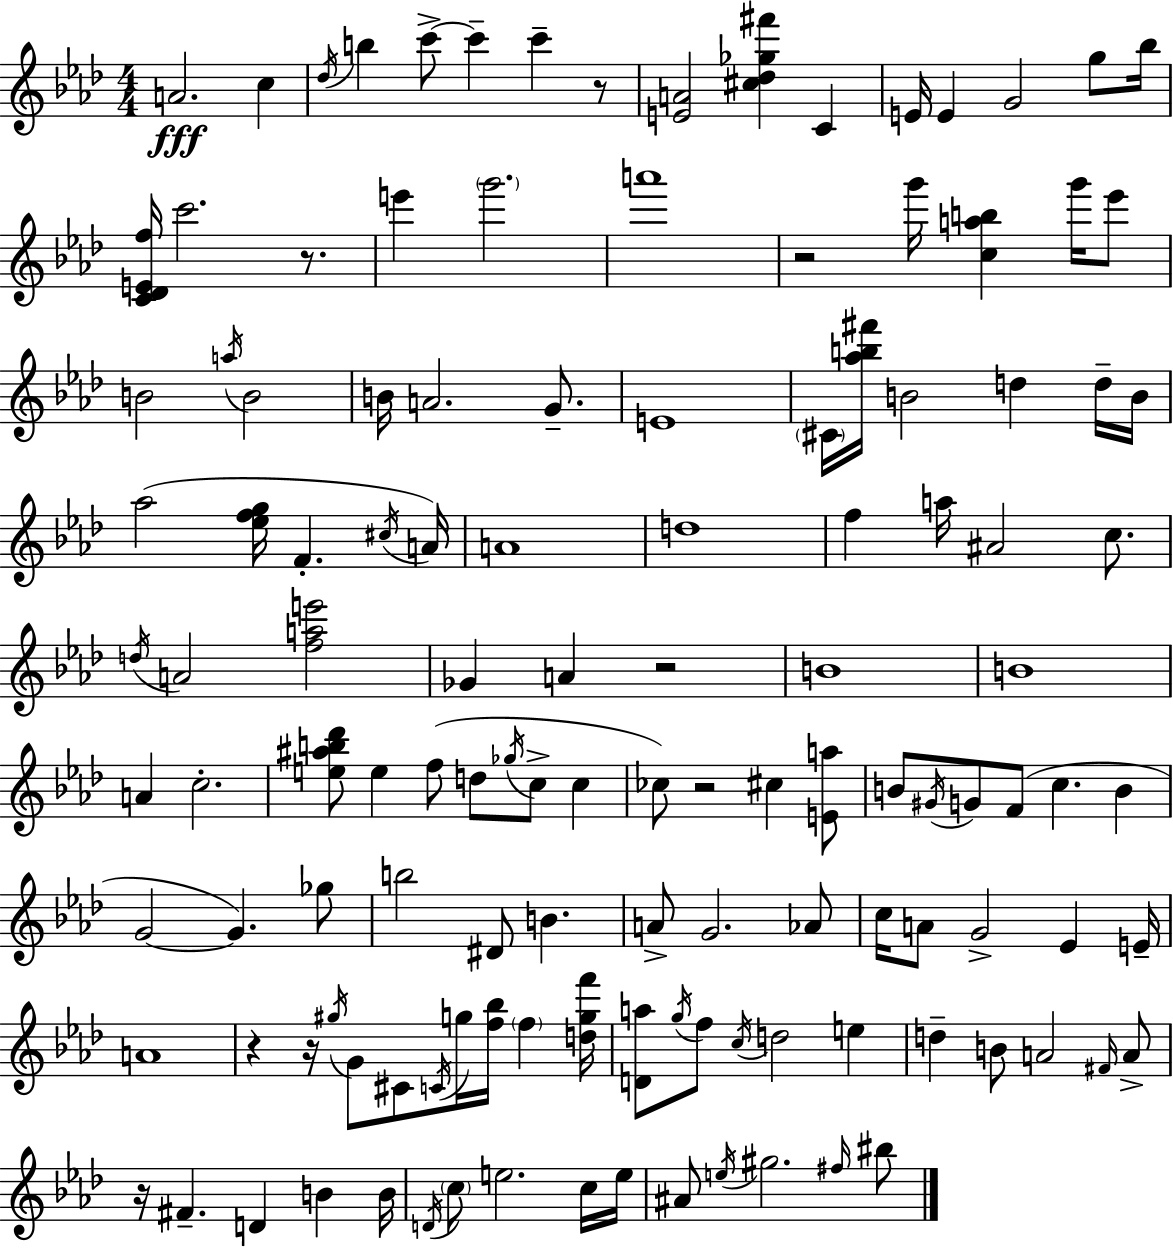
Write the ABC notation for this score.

X:1
T:
M:4/4
L:1/8
K:Ab
!fff!=A6 c2 | {/d/2} =b2 !accent!c'- !tenuto!c'2 !tenuto!c'2 z | [=E=A]4 [^cd_g^f']2 =C2 | =E/2 =E2 G4 g b/2 |
[CD=Ef]/2 c'6 z3/2 | =e'2 g'6 | =a'8 | z4 g'/2 [c=a=b]2 g'/2 e' |
=B4 {/=a/2} =B4 | =B/2 =A6 !tenuto!G3/2 | =E8 | ^C/2 [a=b^f']/2 =B4 =d2 !tenuto!=d/2 =B/2 |
(a4 [efg]/2 .F3 {/^c/2} =A/2) | =A8 | =d8 | f2 =a/2 ^A4 c3/2 |
{/=d/2} =A4 [f=a=e']4 | _G2 =A2 z4 | =B8 | =B8 |
=A2 .c6 | [=e^a=bd'] =e2 (f =d {/_g/2} !accent!c c2 | _c) z4 ^c2 [=E=a] | =B {/^G/2} =G (F c3 =B2 |
G4- G3) _g | =b4 ^D =B3 | !accent!=A G6 _A | c/2 =A !accent!G4 E2 !tenuto!=E/2 |
=A8 | z2 z/2 {/^g/2} =G ^C {/=C/2} =g/2 [fb]/2 f2 [=d=gf']/2 | [=D=a] {/g/2} f {/c/2} =d4 =e2 | !tenuto!=d2 =B =A4 {^F/2} !accent!=A |
z/2 !tenuto!^F3 =D2 =B2 =B/2 | {/=D/2} c =e6 c/2 =e/2 | ^A {/=e/2} ^g6 {^f/2} ^b |]